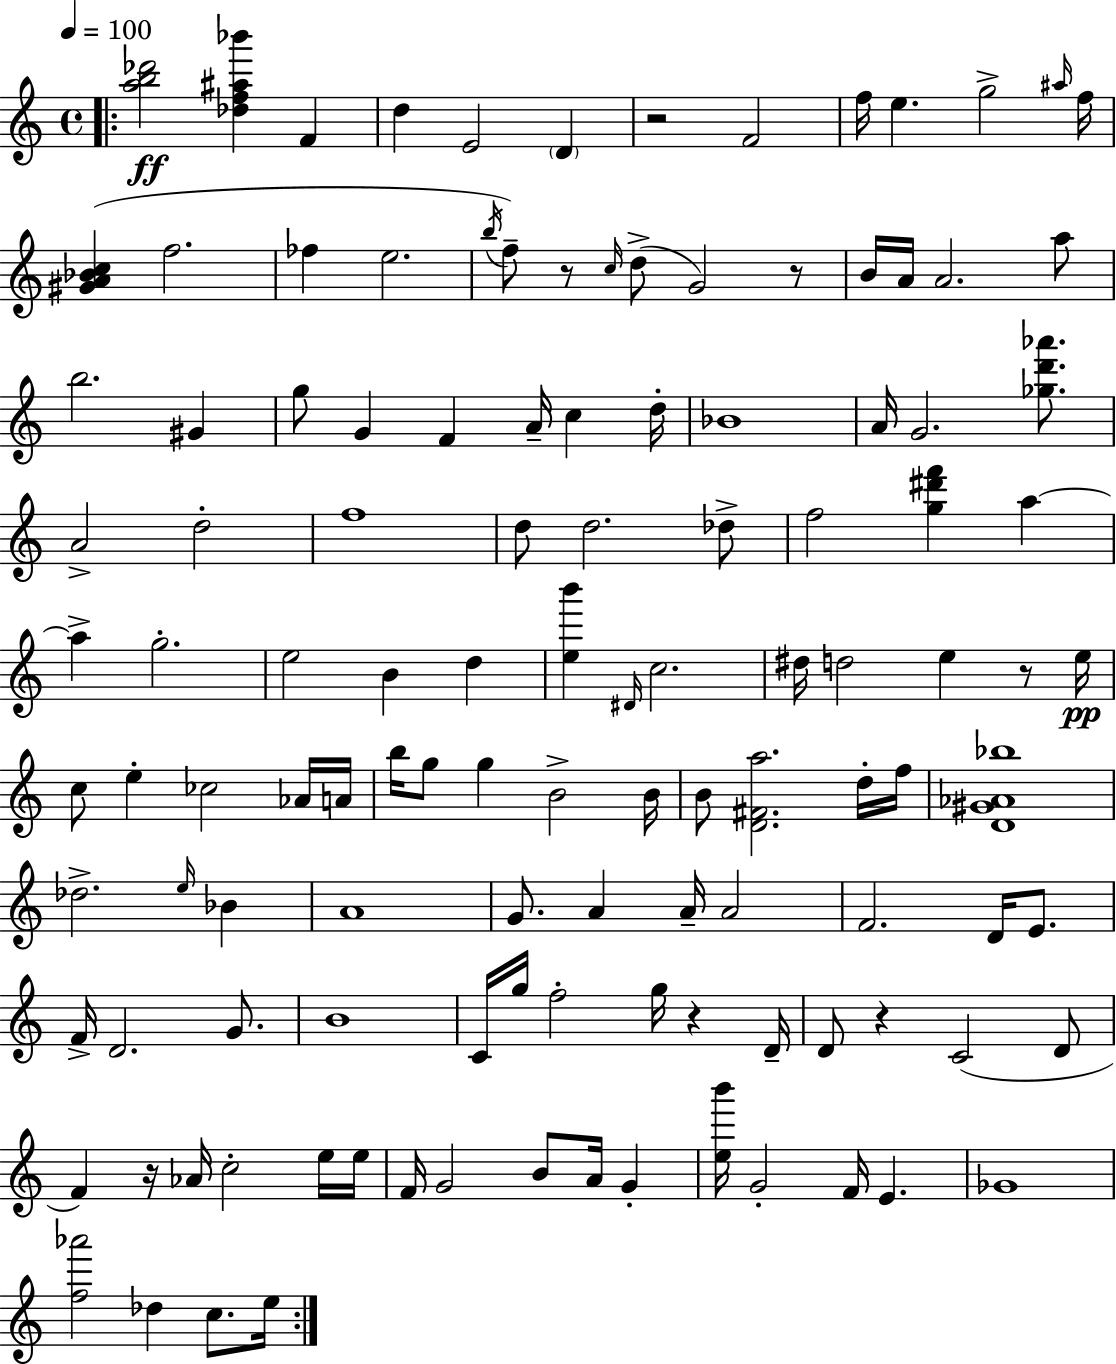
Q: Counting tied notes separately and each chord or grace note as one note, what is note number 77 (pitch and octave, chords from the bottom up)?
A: A4